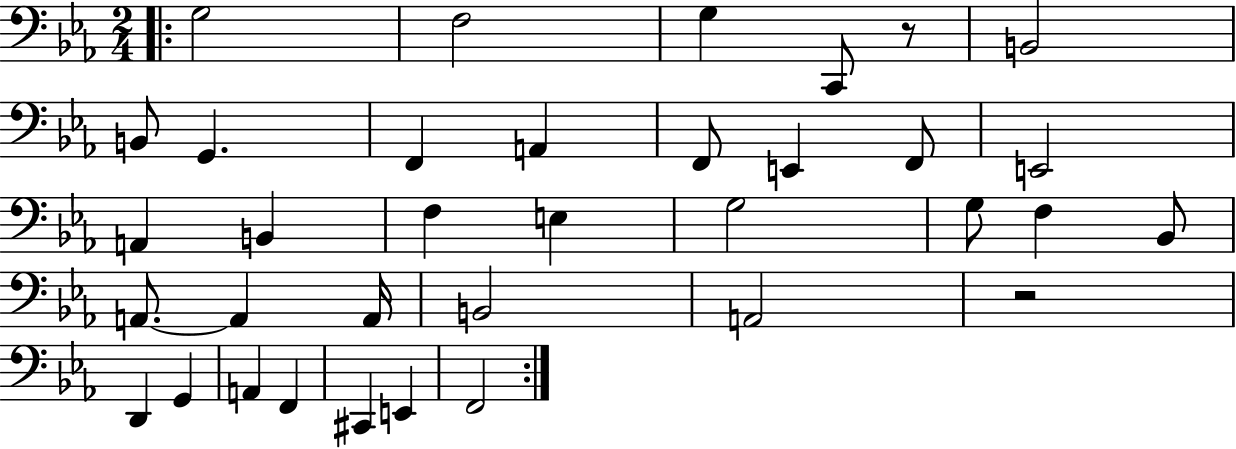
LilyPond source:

{
  \clef bass
  \numericTimeSignature
  \time 2/4
  \key ees \major
  \repeat volta 2 { \bar ".|:" g2 | f2 | g4 c,8 r8 | b,2 | \break b,8 g,4. | f,4 a,4 | f,8 e,4 f,8 | e,2 | \break a,4 b,4 | f4 e4 | g2 | g8 f4 bes,8 | \break a,8.~ a,4 a,16 | b,2 | a,2 | r2 | \break d,4 g,4 | a,4 f,4 | cis,4 e,4 | f,2 | \break }
}